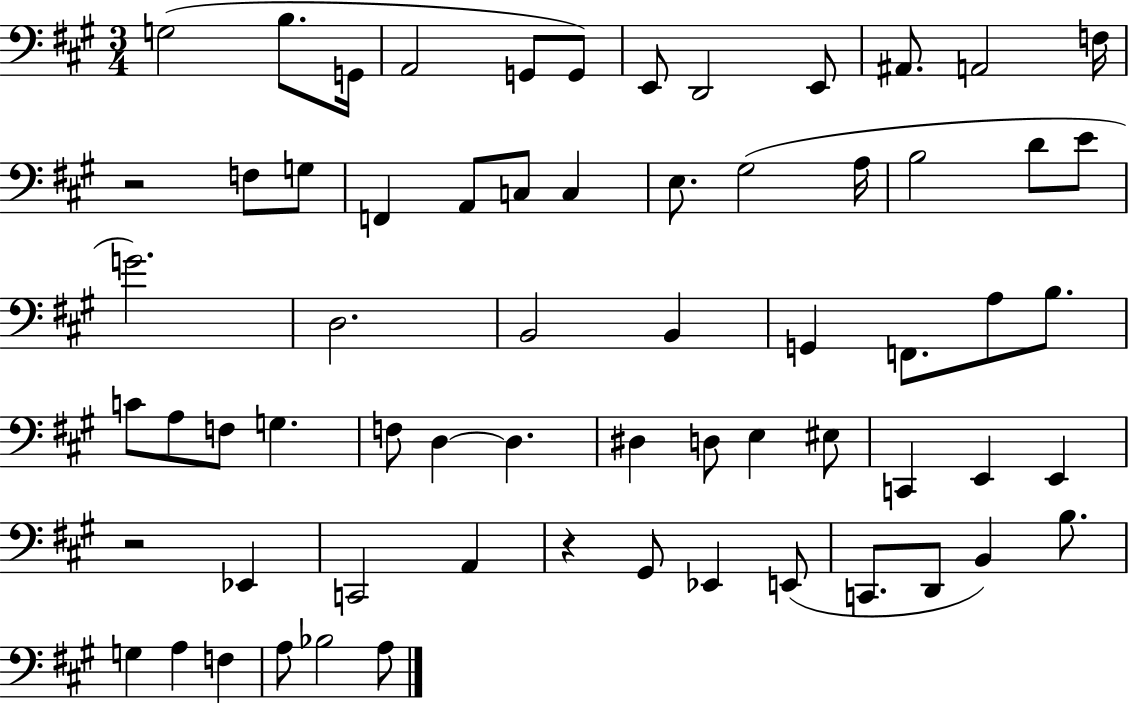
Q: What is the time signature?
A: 3/4